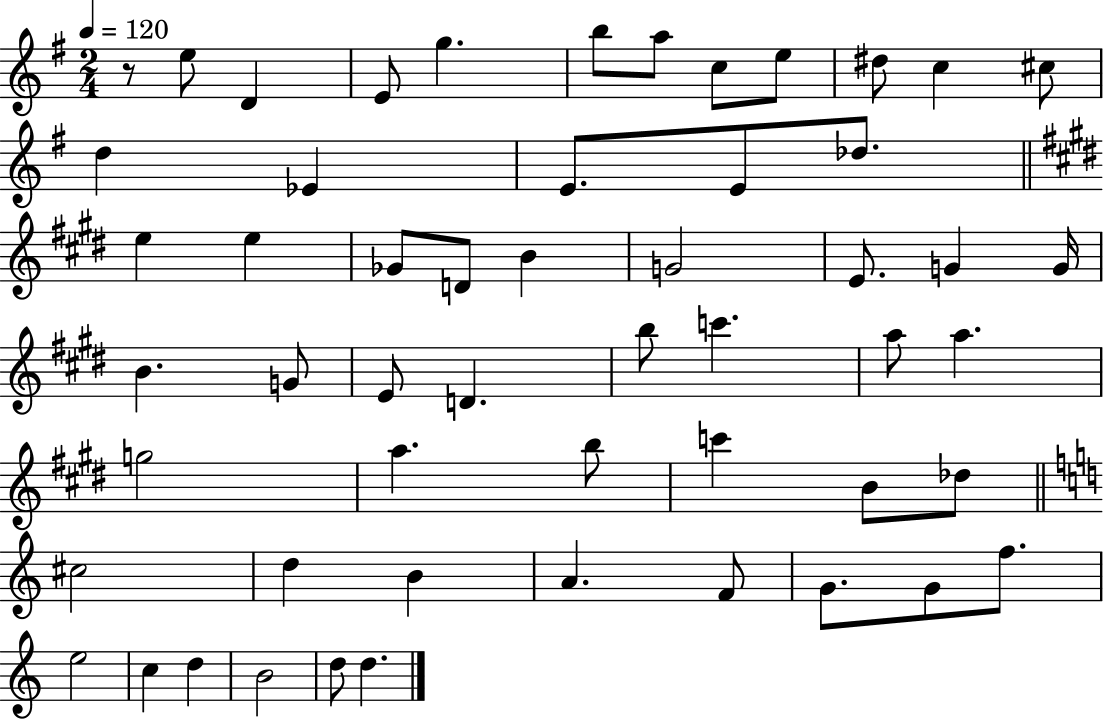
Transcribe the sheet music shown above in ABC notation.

X:1
T:
M:2/4
L:1/8
Q:1/4=120
K:G
z e D2 | E g3 | b a c e | ^d c2 ^c |
d2 _E2 | E3/2 E _d3/2 ||
K:E
e2 e2 | _G =D B2 | =G4 | E3/2 =G2 =G/2 |
B3 =G | E =D3 | b =c'3 | a a3 |
=g4 | a3 b | =c'2 B _d ||
K:C
^c4 | d2 B2 | A3 F | G3/2 G f3/2 |
e4 | c2 d2 | B4 | d d3 |]